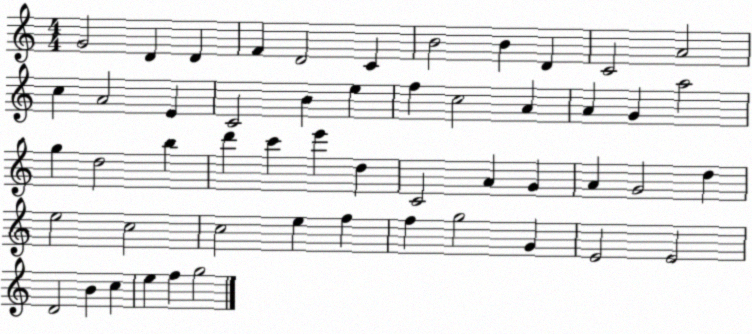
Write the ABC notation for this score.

X:1
T:
M:4/4
L:1/8
K:C
G4 D2 D2 | F2 D4 C2 | B4 B2 D2 | C4 A4 |
c2 A4 E2 | C4 B2 e2 | f2 c4 A2 | A2 G2 a4 |
g2 d4 b2 | d'2 c'2 e'2 d2 | C4 A2 G2 | A2 G4 d2 |
e4 c4 | c4 e2 f2 | f2 g4 G2 | E4 E4 |
D4 B2 c2 | e2 f2 g4 |]